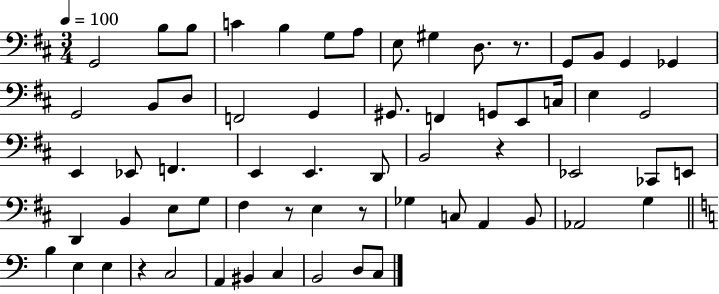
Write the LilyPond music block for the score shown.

{
  \clef bass
  \numericTimeSignature
  \time 3/4
  \key d \major
  \tempo 4 = 100
  g,2 b8 b8 | c'4 b4 g8 a8 | e8 gis4 d8. r8. | g,8 b,8 g,4 ges,4 | \break g,2 b,8 d8 | f,2 g,4 | gis,8. f,4 g,8 e,8 c16 | e4 g,2 | \break e,4 ees,8 f,4. | e,4 e,4. d,8 | b,2 r4 | ees,2 ces,8 e,8 | \break d,4 b,4 e8 g8 | fis4 r8 e4 r8 | ges4 c8 a,4 b,8 | aes,2 g4 | \break \bar "||" \break \key c \major b4 e4 e4 | r4 c2 | a,4 bis,4 c4 | b,2 d8 c8 | \break \bar "|."
}